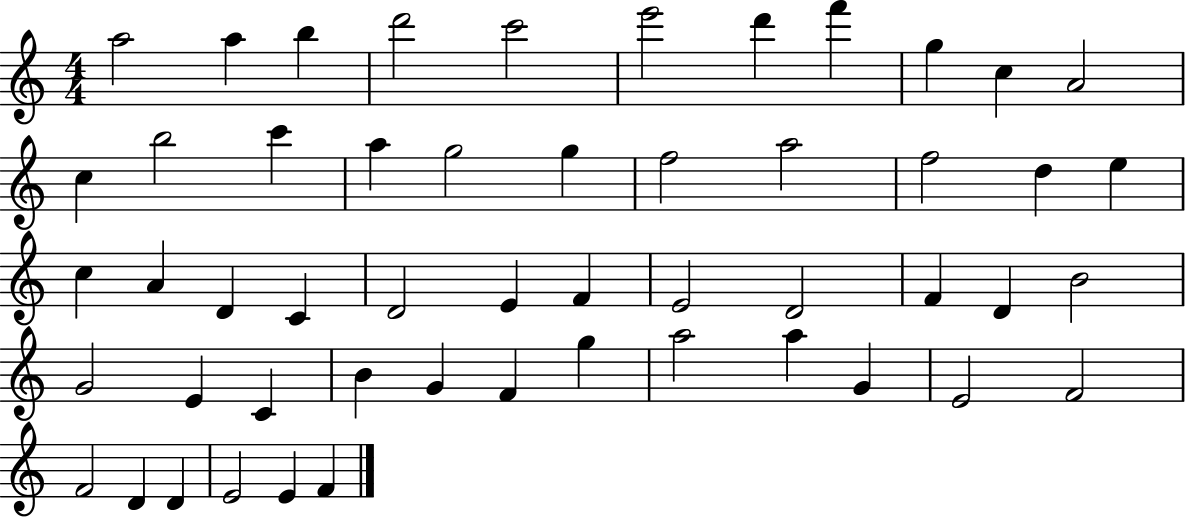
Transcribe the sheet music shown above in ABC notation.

X:1
T:
M:4/4
L:1/8
K:C
a4 a2 b2 | d'4 c'4 | e'4 d'2 f'2 | g2 c2 A4 |
c2 b4 c'2 | a2 g4 g2 | f4 a4 | f4 d2 e2 |
c2 A2 D2 C2 | D4 E2 F2 | E4 D4 | F2 D2 B4 |
G4 E2 C2 | B2 G2 F2 g2 | a4 a2 G2 | E4 F4 |
F4 D2 D2 | E4 E2 F2 |]